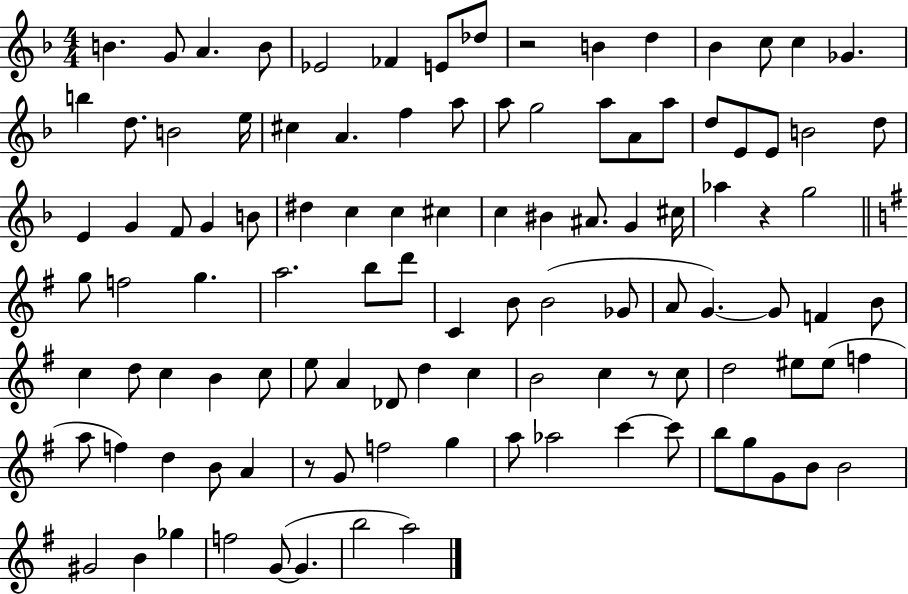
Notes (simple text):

B4/q. G4/e A4/q. B4/e Eb4/h Fb4/q E4/e Db5/e R/h B4/q D5/q Bb4/q C5/e C5/q Gb4/q. B5/q D5/e. B4/h E5/s C#5/q A4/q. F5/q A5/e A5/e G5/h A5/e A4/e A5/e D5/e E4/e E4/e B4/h D5/e E4/q G4/q F4/e G4/q B4/e D#5/q C5/q C5/q C#5/q C5/q B#4/q A#4/e. G4/q C#5/s Ab5/q R/q G5/h G5/e F5/h G5/q. A5/h. B5/e D6/e C4/q B4/e B4/h Gb4/e A4/e G4/q. G4/e F4/q B4/e C5/q D5/e C5/q B4/q C5/e E5/e A4/q Db4/e D5/q C5/q B4/h C5/q R/e C5/e D5/h E#5/e E#5/e F5/q A5/e F5/q D5/q B4/e A4/q R/e G4/e F5/h G5/q A5/e Ab5/h C6/q C6/e B5/e G5/e G4/e B4/e B4/h G#4/h B4/q Gb5/q F5/h G4/e G4/q. B5/h A5/h